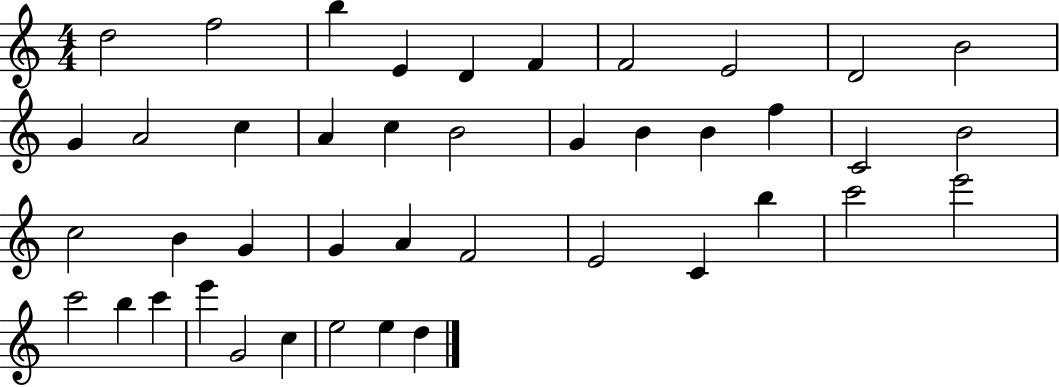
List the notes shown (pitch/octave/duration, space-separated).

D5/h F5/h B5/q E4/q D4/q F4/q F4/h E4/h D4/h B4/h G4/q A4/h C5/q A4/q C5/q B4/h G4/q B4/q B4/q F5/q C4/h B4/h C5/h B4/q G4/q G4/q A4/q F4/h E4/h C4/q B5/q C6/h E6/h C6/h B5/q C6/q E6/q G4/h C5/q E5/h E5/q D5/q